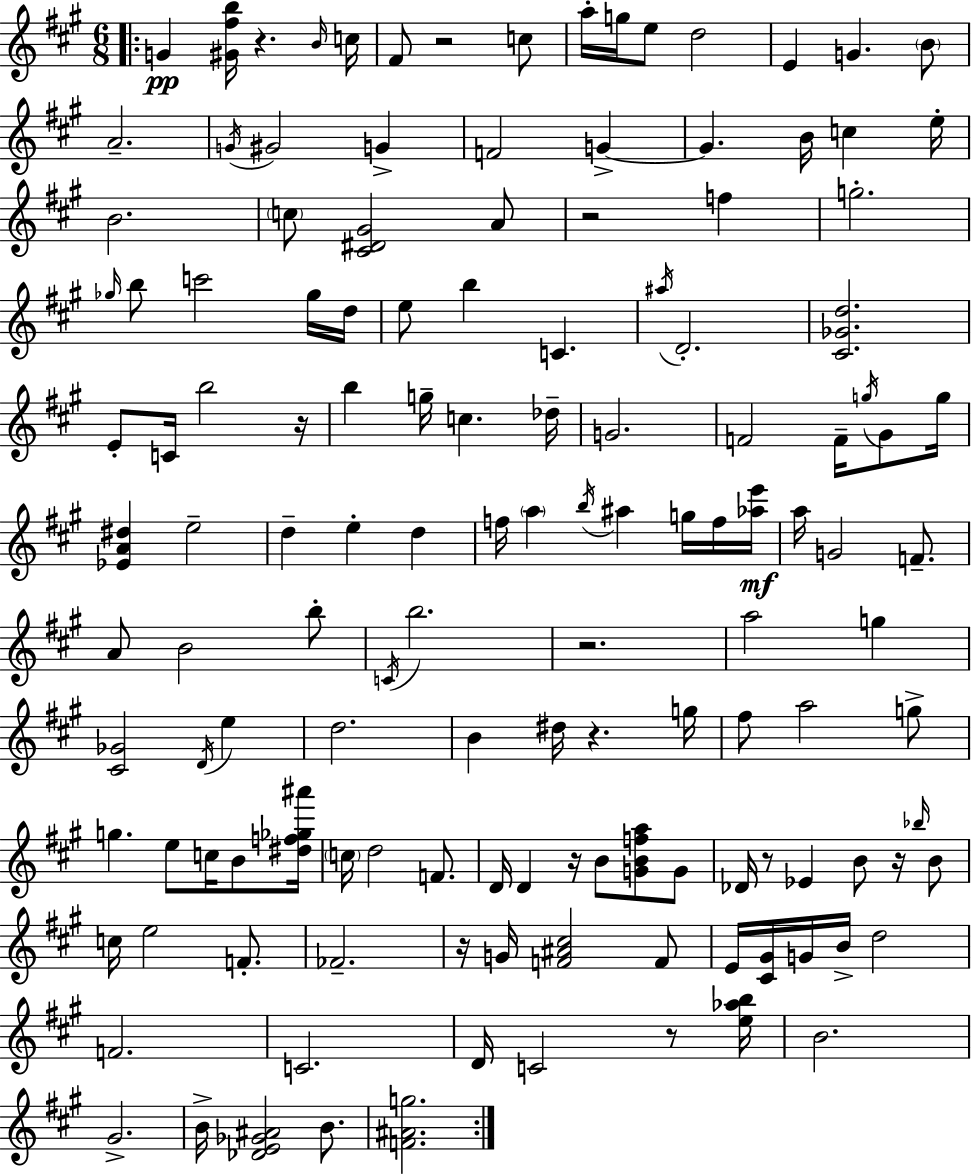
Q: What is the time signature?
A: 6/8